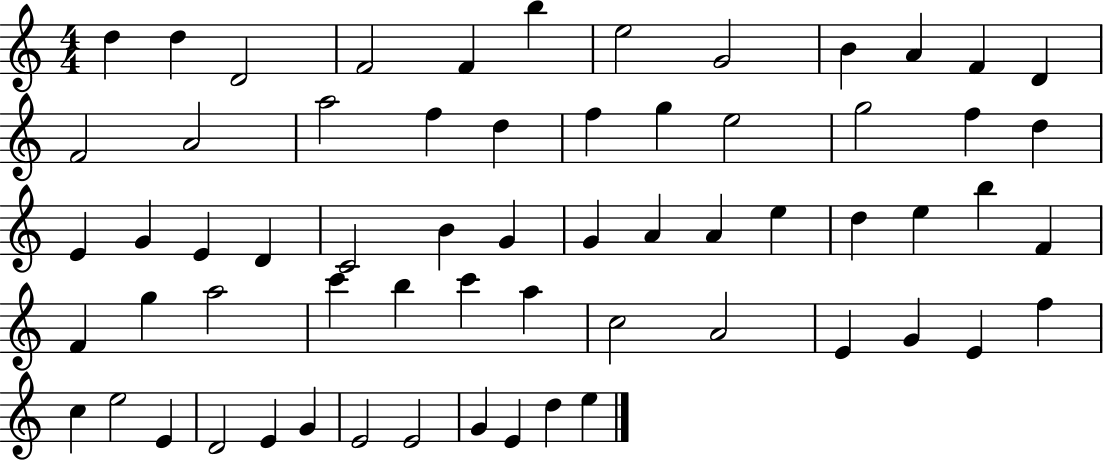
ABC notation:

X:1
T:
M:4/4
L:1/8
K:C
d2 d2 D4 | F4 F2 b2 | e4 G4 | B2 A2 F2 D2 |
F4 A4 | a4 f2 d2 | f2 g2 e4 | g4 f2 d2 |
E2 G2 E2 D2 | C4 B2 G2 | G2 A2 A2 e2 | d2 e2 b2 F2 |
F2 g2 a4 | c'2 b2 c'2 a2 | c4 A4 | E2 G2 E2 f2 |
c2 e4 E2 | D4 E2 G2 | E4 E4 | G2 E2 d2 e2 |]